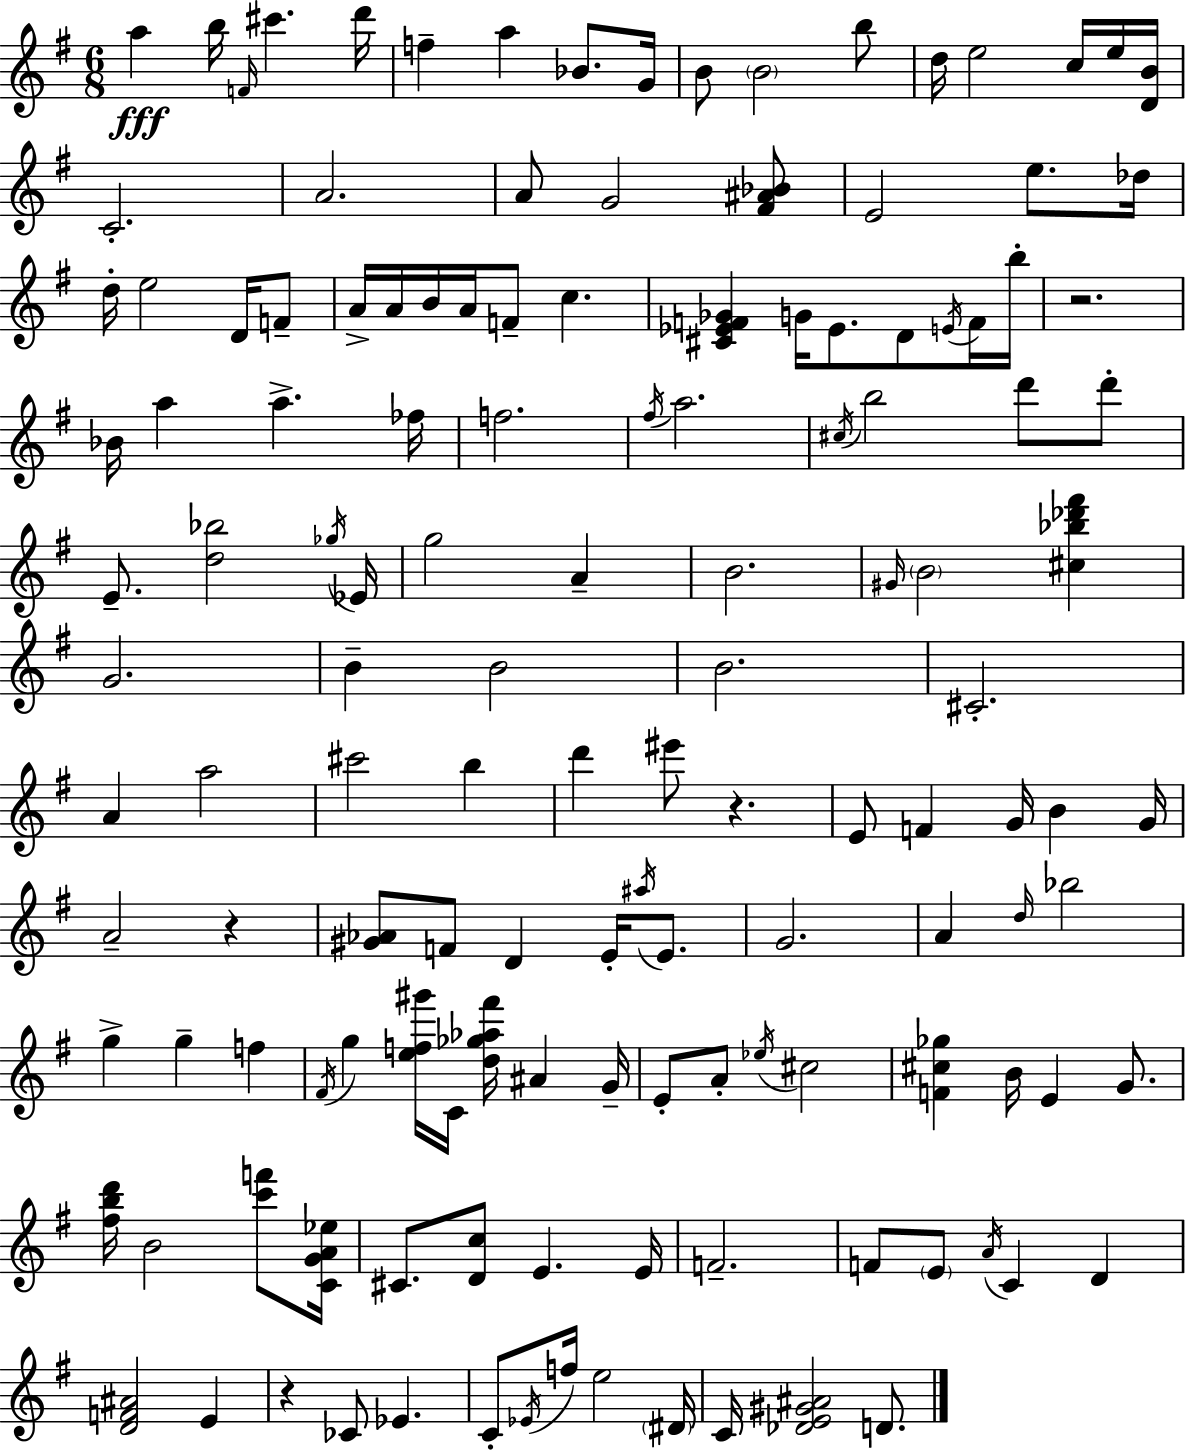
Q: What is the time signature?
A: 6/8